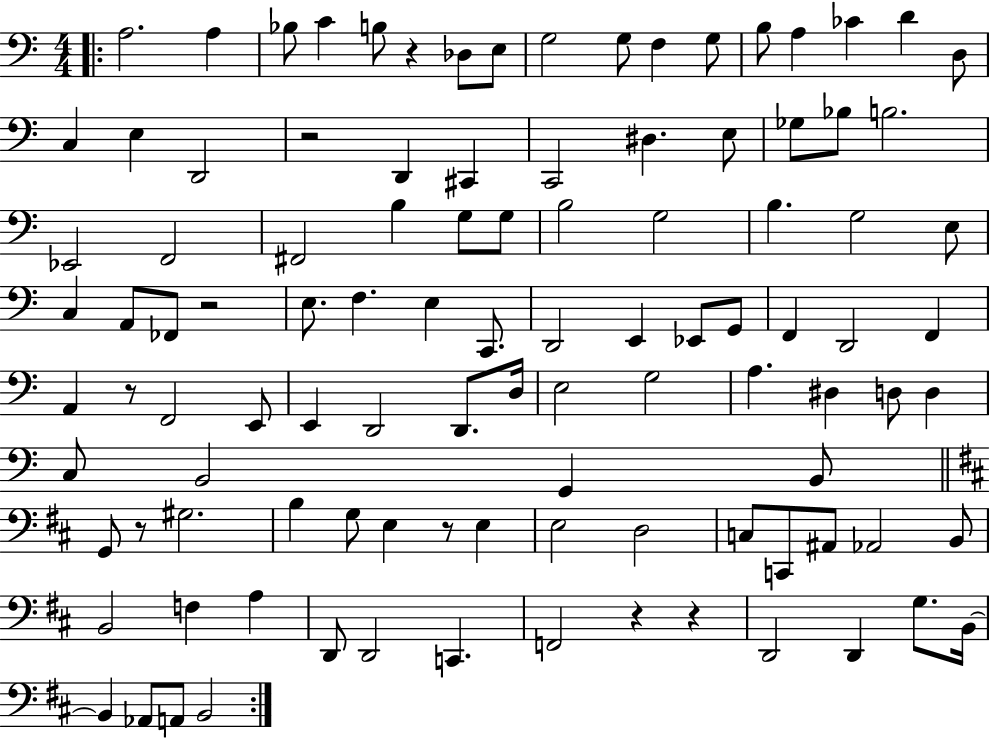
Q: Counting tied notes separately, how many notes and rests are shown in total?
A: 105